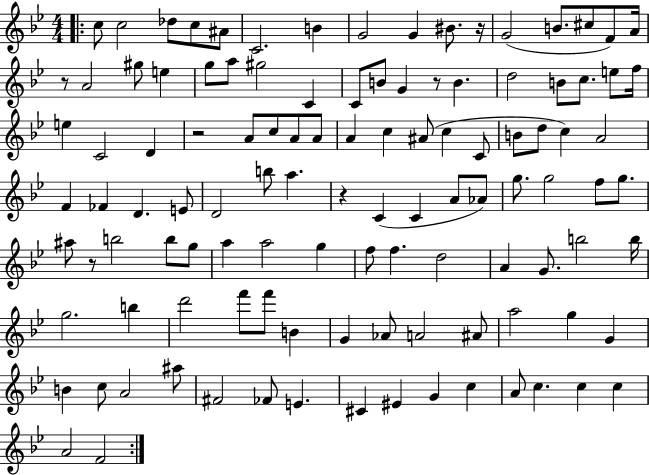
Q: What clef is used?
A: treble